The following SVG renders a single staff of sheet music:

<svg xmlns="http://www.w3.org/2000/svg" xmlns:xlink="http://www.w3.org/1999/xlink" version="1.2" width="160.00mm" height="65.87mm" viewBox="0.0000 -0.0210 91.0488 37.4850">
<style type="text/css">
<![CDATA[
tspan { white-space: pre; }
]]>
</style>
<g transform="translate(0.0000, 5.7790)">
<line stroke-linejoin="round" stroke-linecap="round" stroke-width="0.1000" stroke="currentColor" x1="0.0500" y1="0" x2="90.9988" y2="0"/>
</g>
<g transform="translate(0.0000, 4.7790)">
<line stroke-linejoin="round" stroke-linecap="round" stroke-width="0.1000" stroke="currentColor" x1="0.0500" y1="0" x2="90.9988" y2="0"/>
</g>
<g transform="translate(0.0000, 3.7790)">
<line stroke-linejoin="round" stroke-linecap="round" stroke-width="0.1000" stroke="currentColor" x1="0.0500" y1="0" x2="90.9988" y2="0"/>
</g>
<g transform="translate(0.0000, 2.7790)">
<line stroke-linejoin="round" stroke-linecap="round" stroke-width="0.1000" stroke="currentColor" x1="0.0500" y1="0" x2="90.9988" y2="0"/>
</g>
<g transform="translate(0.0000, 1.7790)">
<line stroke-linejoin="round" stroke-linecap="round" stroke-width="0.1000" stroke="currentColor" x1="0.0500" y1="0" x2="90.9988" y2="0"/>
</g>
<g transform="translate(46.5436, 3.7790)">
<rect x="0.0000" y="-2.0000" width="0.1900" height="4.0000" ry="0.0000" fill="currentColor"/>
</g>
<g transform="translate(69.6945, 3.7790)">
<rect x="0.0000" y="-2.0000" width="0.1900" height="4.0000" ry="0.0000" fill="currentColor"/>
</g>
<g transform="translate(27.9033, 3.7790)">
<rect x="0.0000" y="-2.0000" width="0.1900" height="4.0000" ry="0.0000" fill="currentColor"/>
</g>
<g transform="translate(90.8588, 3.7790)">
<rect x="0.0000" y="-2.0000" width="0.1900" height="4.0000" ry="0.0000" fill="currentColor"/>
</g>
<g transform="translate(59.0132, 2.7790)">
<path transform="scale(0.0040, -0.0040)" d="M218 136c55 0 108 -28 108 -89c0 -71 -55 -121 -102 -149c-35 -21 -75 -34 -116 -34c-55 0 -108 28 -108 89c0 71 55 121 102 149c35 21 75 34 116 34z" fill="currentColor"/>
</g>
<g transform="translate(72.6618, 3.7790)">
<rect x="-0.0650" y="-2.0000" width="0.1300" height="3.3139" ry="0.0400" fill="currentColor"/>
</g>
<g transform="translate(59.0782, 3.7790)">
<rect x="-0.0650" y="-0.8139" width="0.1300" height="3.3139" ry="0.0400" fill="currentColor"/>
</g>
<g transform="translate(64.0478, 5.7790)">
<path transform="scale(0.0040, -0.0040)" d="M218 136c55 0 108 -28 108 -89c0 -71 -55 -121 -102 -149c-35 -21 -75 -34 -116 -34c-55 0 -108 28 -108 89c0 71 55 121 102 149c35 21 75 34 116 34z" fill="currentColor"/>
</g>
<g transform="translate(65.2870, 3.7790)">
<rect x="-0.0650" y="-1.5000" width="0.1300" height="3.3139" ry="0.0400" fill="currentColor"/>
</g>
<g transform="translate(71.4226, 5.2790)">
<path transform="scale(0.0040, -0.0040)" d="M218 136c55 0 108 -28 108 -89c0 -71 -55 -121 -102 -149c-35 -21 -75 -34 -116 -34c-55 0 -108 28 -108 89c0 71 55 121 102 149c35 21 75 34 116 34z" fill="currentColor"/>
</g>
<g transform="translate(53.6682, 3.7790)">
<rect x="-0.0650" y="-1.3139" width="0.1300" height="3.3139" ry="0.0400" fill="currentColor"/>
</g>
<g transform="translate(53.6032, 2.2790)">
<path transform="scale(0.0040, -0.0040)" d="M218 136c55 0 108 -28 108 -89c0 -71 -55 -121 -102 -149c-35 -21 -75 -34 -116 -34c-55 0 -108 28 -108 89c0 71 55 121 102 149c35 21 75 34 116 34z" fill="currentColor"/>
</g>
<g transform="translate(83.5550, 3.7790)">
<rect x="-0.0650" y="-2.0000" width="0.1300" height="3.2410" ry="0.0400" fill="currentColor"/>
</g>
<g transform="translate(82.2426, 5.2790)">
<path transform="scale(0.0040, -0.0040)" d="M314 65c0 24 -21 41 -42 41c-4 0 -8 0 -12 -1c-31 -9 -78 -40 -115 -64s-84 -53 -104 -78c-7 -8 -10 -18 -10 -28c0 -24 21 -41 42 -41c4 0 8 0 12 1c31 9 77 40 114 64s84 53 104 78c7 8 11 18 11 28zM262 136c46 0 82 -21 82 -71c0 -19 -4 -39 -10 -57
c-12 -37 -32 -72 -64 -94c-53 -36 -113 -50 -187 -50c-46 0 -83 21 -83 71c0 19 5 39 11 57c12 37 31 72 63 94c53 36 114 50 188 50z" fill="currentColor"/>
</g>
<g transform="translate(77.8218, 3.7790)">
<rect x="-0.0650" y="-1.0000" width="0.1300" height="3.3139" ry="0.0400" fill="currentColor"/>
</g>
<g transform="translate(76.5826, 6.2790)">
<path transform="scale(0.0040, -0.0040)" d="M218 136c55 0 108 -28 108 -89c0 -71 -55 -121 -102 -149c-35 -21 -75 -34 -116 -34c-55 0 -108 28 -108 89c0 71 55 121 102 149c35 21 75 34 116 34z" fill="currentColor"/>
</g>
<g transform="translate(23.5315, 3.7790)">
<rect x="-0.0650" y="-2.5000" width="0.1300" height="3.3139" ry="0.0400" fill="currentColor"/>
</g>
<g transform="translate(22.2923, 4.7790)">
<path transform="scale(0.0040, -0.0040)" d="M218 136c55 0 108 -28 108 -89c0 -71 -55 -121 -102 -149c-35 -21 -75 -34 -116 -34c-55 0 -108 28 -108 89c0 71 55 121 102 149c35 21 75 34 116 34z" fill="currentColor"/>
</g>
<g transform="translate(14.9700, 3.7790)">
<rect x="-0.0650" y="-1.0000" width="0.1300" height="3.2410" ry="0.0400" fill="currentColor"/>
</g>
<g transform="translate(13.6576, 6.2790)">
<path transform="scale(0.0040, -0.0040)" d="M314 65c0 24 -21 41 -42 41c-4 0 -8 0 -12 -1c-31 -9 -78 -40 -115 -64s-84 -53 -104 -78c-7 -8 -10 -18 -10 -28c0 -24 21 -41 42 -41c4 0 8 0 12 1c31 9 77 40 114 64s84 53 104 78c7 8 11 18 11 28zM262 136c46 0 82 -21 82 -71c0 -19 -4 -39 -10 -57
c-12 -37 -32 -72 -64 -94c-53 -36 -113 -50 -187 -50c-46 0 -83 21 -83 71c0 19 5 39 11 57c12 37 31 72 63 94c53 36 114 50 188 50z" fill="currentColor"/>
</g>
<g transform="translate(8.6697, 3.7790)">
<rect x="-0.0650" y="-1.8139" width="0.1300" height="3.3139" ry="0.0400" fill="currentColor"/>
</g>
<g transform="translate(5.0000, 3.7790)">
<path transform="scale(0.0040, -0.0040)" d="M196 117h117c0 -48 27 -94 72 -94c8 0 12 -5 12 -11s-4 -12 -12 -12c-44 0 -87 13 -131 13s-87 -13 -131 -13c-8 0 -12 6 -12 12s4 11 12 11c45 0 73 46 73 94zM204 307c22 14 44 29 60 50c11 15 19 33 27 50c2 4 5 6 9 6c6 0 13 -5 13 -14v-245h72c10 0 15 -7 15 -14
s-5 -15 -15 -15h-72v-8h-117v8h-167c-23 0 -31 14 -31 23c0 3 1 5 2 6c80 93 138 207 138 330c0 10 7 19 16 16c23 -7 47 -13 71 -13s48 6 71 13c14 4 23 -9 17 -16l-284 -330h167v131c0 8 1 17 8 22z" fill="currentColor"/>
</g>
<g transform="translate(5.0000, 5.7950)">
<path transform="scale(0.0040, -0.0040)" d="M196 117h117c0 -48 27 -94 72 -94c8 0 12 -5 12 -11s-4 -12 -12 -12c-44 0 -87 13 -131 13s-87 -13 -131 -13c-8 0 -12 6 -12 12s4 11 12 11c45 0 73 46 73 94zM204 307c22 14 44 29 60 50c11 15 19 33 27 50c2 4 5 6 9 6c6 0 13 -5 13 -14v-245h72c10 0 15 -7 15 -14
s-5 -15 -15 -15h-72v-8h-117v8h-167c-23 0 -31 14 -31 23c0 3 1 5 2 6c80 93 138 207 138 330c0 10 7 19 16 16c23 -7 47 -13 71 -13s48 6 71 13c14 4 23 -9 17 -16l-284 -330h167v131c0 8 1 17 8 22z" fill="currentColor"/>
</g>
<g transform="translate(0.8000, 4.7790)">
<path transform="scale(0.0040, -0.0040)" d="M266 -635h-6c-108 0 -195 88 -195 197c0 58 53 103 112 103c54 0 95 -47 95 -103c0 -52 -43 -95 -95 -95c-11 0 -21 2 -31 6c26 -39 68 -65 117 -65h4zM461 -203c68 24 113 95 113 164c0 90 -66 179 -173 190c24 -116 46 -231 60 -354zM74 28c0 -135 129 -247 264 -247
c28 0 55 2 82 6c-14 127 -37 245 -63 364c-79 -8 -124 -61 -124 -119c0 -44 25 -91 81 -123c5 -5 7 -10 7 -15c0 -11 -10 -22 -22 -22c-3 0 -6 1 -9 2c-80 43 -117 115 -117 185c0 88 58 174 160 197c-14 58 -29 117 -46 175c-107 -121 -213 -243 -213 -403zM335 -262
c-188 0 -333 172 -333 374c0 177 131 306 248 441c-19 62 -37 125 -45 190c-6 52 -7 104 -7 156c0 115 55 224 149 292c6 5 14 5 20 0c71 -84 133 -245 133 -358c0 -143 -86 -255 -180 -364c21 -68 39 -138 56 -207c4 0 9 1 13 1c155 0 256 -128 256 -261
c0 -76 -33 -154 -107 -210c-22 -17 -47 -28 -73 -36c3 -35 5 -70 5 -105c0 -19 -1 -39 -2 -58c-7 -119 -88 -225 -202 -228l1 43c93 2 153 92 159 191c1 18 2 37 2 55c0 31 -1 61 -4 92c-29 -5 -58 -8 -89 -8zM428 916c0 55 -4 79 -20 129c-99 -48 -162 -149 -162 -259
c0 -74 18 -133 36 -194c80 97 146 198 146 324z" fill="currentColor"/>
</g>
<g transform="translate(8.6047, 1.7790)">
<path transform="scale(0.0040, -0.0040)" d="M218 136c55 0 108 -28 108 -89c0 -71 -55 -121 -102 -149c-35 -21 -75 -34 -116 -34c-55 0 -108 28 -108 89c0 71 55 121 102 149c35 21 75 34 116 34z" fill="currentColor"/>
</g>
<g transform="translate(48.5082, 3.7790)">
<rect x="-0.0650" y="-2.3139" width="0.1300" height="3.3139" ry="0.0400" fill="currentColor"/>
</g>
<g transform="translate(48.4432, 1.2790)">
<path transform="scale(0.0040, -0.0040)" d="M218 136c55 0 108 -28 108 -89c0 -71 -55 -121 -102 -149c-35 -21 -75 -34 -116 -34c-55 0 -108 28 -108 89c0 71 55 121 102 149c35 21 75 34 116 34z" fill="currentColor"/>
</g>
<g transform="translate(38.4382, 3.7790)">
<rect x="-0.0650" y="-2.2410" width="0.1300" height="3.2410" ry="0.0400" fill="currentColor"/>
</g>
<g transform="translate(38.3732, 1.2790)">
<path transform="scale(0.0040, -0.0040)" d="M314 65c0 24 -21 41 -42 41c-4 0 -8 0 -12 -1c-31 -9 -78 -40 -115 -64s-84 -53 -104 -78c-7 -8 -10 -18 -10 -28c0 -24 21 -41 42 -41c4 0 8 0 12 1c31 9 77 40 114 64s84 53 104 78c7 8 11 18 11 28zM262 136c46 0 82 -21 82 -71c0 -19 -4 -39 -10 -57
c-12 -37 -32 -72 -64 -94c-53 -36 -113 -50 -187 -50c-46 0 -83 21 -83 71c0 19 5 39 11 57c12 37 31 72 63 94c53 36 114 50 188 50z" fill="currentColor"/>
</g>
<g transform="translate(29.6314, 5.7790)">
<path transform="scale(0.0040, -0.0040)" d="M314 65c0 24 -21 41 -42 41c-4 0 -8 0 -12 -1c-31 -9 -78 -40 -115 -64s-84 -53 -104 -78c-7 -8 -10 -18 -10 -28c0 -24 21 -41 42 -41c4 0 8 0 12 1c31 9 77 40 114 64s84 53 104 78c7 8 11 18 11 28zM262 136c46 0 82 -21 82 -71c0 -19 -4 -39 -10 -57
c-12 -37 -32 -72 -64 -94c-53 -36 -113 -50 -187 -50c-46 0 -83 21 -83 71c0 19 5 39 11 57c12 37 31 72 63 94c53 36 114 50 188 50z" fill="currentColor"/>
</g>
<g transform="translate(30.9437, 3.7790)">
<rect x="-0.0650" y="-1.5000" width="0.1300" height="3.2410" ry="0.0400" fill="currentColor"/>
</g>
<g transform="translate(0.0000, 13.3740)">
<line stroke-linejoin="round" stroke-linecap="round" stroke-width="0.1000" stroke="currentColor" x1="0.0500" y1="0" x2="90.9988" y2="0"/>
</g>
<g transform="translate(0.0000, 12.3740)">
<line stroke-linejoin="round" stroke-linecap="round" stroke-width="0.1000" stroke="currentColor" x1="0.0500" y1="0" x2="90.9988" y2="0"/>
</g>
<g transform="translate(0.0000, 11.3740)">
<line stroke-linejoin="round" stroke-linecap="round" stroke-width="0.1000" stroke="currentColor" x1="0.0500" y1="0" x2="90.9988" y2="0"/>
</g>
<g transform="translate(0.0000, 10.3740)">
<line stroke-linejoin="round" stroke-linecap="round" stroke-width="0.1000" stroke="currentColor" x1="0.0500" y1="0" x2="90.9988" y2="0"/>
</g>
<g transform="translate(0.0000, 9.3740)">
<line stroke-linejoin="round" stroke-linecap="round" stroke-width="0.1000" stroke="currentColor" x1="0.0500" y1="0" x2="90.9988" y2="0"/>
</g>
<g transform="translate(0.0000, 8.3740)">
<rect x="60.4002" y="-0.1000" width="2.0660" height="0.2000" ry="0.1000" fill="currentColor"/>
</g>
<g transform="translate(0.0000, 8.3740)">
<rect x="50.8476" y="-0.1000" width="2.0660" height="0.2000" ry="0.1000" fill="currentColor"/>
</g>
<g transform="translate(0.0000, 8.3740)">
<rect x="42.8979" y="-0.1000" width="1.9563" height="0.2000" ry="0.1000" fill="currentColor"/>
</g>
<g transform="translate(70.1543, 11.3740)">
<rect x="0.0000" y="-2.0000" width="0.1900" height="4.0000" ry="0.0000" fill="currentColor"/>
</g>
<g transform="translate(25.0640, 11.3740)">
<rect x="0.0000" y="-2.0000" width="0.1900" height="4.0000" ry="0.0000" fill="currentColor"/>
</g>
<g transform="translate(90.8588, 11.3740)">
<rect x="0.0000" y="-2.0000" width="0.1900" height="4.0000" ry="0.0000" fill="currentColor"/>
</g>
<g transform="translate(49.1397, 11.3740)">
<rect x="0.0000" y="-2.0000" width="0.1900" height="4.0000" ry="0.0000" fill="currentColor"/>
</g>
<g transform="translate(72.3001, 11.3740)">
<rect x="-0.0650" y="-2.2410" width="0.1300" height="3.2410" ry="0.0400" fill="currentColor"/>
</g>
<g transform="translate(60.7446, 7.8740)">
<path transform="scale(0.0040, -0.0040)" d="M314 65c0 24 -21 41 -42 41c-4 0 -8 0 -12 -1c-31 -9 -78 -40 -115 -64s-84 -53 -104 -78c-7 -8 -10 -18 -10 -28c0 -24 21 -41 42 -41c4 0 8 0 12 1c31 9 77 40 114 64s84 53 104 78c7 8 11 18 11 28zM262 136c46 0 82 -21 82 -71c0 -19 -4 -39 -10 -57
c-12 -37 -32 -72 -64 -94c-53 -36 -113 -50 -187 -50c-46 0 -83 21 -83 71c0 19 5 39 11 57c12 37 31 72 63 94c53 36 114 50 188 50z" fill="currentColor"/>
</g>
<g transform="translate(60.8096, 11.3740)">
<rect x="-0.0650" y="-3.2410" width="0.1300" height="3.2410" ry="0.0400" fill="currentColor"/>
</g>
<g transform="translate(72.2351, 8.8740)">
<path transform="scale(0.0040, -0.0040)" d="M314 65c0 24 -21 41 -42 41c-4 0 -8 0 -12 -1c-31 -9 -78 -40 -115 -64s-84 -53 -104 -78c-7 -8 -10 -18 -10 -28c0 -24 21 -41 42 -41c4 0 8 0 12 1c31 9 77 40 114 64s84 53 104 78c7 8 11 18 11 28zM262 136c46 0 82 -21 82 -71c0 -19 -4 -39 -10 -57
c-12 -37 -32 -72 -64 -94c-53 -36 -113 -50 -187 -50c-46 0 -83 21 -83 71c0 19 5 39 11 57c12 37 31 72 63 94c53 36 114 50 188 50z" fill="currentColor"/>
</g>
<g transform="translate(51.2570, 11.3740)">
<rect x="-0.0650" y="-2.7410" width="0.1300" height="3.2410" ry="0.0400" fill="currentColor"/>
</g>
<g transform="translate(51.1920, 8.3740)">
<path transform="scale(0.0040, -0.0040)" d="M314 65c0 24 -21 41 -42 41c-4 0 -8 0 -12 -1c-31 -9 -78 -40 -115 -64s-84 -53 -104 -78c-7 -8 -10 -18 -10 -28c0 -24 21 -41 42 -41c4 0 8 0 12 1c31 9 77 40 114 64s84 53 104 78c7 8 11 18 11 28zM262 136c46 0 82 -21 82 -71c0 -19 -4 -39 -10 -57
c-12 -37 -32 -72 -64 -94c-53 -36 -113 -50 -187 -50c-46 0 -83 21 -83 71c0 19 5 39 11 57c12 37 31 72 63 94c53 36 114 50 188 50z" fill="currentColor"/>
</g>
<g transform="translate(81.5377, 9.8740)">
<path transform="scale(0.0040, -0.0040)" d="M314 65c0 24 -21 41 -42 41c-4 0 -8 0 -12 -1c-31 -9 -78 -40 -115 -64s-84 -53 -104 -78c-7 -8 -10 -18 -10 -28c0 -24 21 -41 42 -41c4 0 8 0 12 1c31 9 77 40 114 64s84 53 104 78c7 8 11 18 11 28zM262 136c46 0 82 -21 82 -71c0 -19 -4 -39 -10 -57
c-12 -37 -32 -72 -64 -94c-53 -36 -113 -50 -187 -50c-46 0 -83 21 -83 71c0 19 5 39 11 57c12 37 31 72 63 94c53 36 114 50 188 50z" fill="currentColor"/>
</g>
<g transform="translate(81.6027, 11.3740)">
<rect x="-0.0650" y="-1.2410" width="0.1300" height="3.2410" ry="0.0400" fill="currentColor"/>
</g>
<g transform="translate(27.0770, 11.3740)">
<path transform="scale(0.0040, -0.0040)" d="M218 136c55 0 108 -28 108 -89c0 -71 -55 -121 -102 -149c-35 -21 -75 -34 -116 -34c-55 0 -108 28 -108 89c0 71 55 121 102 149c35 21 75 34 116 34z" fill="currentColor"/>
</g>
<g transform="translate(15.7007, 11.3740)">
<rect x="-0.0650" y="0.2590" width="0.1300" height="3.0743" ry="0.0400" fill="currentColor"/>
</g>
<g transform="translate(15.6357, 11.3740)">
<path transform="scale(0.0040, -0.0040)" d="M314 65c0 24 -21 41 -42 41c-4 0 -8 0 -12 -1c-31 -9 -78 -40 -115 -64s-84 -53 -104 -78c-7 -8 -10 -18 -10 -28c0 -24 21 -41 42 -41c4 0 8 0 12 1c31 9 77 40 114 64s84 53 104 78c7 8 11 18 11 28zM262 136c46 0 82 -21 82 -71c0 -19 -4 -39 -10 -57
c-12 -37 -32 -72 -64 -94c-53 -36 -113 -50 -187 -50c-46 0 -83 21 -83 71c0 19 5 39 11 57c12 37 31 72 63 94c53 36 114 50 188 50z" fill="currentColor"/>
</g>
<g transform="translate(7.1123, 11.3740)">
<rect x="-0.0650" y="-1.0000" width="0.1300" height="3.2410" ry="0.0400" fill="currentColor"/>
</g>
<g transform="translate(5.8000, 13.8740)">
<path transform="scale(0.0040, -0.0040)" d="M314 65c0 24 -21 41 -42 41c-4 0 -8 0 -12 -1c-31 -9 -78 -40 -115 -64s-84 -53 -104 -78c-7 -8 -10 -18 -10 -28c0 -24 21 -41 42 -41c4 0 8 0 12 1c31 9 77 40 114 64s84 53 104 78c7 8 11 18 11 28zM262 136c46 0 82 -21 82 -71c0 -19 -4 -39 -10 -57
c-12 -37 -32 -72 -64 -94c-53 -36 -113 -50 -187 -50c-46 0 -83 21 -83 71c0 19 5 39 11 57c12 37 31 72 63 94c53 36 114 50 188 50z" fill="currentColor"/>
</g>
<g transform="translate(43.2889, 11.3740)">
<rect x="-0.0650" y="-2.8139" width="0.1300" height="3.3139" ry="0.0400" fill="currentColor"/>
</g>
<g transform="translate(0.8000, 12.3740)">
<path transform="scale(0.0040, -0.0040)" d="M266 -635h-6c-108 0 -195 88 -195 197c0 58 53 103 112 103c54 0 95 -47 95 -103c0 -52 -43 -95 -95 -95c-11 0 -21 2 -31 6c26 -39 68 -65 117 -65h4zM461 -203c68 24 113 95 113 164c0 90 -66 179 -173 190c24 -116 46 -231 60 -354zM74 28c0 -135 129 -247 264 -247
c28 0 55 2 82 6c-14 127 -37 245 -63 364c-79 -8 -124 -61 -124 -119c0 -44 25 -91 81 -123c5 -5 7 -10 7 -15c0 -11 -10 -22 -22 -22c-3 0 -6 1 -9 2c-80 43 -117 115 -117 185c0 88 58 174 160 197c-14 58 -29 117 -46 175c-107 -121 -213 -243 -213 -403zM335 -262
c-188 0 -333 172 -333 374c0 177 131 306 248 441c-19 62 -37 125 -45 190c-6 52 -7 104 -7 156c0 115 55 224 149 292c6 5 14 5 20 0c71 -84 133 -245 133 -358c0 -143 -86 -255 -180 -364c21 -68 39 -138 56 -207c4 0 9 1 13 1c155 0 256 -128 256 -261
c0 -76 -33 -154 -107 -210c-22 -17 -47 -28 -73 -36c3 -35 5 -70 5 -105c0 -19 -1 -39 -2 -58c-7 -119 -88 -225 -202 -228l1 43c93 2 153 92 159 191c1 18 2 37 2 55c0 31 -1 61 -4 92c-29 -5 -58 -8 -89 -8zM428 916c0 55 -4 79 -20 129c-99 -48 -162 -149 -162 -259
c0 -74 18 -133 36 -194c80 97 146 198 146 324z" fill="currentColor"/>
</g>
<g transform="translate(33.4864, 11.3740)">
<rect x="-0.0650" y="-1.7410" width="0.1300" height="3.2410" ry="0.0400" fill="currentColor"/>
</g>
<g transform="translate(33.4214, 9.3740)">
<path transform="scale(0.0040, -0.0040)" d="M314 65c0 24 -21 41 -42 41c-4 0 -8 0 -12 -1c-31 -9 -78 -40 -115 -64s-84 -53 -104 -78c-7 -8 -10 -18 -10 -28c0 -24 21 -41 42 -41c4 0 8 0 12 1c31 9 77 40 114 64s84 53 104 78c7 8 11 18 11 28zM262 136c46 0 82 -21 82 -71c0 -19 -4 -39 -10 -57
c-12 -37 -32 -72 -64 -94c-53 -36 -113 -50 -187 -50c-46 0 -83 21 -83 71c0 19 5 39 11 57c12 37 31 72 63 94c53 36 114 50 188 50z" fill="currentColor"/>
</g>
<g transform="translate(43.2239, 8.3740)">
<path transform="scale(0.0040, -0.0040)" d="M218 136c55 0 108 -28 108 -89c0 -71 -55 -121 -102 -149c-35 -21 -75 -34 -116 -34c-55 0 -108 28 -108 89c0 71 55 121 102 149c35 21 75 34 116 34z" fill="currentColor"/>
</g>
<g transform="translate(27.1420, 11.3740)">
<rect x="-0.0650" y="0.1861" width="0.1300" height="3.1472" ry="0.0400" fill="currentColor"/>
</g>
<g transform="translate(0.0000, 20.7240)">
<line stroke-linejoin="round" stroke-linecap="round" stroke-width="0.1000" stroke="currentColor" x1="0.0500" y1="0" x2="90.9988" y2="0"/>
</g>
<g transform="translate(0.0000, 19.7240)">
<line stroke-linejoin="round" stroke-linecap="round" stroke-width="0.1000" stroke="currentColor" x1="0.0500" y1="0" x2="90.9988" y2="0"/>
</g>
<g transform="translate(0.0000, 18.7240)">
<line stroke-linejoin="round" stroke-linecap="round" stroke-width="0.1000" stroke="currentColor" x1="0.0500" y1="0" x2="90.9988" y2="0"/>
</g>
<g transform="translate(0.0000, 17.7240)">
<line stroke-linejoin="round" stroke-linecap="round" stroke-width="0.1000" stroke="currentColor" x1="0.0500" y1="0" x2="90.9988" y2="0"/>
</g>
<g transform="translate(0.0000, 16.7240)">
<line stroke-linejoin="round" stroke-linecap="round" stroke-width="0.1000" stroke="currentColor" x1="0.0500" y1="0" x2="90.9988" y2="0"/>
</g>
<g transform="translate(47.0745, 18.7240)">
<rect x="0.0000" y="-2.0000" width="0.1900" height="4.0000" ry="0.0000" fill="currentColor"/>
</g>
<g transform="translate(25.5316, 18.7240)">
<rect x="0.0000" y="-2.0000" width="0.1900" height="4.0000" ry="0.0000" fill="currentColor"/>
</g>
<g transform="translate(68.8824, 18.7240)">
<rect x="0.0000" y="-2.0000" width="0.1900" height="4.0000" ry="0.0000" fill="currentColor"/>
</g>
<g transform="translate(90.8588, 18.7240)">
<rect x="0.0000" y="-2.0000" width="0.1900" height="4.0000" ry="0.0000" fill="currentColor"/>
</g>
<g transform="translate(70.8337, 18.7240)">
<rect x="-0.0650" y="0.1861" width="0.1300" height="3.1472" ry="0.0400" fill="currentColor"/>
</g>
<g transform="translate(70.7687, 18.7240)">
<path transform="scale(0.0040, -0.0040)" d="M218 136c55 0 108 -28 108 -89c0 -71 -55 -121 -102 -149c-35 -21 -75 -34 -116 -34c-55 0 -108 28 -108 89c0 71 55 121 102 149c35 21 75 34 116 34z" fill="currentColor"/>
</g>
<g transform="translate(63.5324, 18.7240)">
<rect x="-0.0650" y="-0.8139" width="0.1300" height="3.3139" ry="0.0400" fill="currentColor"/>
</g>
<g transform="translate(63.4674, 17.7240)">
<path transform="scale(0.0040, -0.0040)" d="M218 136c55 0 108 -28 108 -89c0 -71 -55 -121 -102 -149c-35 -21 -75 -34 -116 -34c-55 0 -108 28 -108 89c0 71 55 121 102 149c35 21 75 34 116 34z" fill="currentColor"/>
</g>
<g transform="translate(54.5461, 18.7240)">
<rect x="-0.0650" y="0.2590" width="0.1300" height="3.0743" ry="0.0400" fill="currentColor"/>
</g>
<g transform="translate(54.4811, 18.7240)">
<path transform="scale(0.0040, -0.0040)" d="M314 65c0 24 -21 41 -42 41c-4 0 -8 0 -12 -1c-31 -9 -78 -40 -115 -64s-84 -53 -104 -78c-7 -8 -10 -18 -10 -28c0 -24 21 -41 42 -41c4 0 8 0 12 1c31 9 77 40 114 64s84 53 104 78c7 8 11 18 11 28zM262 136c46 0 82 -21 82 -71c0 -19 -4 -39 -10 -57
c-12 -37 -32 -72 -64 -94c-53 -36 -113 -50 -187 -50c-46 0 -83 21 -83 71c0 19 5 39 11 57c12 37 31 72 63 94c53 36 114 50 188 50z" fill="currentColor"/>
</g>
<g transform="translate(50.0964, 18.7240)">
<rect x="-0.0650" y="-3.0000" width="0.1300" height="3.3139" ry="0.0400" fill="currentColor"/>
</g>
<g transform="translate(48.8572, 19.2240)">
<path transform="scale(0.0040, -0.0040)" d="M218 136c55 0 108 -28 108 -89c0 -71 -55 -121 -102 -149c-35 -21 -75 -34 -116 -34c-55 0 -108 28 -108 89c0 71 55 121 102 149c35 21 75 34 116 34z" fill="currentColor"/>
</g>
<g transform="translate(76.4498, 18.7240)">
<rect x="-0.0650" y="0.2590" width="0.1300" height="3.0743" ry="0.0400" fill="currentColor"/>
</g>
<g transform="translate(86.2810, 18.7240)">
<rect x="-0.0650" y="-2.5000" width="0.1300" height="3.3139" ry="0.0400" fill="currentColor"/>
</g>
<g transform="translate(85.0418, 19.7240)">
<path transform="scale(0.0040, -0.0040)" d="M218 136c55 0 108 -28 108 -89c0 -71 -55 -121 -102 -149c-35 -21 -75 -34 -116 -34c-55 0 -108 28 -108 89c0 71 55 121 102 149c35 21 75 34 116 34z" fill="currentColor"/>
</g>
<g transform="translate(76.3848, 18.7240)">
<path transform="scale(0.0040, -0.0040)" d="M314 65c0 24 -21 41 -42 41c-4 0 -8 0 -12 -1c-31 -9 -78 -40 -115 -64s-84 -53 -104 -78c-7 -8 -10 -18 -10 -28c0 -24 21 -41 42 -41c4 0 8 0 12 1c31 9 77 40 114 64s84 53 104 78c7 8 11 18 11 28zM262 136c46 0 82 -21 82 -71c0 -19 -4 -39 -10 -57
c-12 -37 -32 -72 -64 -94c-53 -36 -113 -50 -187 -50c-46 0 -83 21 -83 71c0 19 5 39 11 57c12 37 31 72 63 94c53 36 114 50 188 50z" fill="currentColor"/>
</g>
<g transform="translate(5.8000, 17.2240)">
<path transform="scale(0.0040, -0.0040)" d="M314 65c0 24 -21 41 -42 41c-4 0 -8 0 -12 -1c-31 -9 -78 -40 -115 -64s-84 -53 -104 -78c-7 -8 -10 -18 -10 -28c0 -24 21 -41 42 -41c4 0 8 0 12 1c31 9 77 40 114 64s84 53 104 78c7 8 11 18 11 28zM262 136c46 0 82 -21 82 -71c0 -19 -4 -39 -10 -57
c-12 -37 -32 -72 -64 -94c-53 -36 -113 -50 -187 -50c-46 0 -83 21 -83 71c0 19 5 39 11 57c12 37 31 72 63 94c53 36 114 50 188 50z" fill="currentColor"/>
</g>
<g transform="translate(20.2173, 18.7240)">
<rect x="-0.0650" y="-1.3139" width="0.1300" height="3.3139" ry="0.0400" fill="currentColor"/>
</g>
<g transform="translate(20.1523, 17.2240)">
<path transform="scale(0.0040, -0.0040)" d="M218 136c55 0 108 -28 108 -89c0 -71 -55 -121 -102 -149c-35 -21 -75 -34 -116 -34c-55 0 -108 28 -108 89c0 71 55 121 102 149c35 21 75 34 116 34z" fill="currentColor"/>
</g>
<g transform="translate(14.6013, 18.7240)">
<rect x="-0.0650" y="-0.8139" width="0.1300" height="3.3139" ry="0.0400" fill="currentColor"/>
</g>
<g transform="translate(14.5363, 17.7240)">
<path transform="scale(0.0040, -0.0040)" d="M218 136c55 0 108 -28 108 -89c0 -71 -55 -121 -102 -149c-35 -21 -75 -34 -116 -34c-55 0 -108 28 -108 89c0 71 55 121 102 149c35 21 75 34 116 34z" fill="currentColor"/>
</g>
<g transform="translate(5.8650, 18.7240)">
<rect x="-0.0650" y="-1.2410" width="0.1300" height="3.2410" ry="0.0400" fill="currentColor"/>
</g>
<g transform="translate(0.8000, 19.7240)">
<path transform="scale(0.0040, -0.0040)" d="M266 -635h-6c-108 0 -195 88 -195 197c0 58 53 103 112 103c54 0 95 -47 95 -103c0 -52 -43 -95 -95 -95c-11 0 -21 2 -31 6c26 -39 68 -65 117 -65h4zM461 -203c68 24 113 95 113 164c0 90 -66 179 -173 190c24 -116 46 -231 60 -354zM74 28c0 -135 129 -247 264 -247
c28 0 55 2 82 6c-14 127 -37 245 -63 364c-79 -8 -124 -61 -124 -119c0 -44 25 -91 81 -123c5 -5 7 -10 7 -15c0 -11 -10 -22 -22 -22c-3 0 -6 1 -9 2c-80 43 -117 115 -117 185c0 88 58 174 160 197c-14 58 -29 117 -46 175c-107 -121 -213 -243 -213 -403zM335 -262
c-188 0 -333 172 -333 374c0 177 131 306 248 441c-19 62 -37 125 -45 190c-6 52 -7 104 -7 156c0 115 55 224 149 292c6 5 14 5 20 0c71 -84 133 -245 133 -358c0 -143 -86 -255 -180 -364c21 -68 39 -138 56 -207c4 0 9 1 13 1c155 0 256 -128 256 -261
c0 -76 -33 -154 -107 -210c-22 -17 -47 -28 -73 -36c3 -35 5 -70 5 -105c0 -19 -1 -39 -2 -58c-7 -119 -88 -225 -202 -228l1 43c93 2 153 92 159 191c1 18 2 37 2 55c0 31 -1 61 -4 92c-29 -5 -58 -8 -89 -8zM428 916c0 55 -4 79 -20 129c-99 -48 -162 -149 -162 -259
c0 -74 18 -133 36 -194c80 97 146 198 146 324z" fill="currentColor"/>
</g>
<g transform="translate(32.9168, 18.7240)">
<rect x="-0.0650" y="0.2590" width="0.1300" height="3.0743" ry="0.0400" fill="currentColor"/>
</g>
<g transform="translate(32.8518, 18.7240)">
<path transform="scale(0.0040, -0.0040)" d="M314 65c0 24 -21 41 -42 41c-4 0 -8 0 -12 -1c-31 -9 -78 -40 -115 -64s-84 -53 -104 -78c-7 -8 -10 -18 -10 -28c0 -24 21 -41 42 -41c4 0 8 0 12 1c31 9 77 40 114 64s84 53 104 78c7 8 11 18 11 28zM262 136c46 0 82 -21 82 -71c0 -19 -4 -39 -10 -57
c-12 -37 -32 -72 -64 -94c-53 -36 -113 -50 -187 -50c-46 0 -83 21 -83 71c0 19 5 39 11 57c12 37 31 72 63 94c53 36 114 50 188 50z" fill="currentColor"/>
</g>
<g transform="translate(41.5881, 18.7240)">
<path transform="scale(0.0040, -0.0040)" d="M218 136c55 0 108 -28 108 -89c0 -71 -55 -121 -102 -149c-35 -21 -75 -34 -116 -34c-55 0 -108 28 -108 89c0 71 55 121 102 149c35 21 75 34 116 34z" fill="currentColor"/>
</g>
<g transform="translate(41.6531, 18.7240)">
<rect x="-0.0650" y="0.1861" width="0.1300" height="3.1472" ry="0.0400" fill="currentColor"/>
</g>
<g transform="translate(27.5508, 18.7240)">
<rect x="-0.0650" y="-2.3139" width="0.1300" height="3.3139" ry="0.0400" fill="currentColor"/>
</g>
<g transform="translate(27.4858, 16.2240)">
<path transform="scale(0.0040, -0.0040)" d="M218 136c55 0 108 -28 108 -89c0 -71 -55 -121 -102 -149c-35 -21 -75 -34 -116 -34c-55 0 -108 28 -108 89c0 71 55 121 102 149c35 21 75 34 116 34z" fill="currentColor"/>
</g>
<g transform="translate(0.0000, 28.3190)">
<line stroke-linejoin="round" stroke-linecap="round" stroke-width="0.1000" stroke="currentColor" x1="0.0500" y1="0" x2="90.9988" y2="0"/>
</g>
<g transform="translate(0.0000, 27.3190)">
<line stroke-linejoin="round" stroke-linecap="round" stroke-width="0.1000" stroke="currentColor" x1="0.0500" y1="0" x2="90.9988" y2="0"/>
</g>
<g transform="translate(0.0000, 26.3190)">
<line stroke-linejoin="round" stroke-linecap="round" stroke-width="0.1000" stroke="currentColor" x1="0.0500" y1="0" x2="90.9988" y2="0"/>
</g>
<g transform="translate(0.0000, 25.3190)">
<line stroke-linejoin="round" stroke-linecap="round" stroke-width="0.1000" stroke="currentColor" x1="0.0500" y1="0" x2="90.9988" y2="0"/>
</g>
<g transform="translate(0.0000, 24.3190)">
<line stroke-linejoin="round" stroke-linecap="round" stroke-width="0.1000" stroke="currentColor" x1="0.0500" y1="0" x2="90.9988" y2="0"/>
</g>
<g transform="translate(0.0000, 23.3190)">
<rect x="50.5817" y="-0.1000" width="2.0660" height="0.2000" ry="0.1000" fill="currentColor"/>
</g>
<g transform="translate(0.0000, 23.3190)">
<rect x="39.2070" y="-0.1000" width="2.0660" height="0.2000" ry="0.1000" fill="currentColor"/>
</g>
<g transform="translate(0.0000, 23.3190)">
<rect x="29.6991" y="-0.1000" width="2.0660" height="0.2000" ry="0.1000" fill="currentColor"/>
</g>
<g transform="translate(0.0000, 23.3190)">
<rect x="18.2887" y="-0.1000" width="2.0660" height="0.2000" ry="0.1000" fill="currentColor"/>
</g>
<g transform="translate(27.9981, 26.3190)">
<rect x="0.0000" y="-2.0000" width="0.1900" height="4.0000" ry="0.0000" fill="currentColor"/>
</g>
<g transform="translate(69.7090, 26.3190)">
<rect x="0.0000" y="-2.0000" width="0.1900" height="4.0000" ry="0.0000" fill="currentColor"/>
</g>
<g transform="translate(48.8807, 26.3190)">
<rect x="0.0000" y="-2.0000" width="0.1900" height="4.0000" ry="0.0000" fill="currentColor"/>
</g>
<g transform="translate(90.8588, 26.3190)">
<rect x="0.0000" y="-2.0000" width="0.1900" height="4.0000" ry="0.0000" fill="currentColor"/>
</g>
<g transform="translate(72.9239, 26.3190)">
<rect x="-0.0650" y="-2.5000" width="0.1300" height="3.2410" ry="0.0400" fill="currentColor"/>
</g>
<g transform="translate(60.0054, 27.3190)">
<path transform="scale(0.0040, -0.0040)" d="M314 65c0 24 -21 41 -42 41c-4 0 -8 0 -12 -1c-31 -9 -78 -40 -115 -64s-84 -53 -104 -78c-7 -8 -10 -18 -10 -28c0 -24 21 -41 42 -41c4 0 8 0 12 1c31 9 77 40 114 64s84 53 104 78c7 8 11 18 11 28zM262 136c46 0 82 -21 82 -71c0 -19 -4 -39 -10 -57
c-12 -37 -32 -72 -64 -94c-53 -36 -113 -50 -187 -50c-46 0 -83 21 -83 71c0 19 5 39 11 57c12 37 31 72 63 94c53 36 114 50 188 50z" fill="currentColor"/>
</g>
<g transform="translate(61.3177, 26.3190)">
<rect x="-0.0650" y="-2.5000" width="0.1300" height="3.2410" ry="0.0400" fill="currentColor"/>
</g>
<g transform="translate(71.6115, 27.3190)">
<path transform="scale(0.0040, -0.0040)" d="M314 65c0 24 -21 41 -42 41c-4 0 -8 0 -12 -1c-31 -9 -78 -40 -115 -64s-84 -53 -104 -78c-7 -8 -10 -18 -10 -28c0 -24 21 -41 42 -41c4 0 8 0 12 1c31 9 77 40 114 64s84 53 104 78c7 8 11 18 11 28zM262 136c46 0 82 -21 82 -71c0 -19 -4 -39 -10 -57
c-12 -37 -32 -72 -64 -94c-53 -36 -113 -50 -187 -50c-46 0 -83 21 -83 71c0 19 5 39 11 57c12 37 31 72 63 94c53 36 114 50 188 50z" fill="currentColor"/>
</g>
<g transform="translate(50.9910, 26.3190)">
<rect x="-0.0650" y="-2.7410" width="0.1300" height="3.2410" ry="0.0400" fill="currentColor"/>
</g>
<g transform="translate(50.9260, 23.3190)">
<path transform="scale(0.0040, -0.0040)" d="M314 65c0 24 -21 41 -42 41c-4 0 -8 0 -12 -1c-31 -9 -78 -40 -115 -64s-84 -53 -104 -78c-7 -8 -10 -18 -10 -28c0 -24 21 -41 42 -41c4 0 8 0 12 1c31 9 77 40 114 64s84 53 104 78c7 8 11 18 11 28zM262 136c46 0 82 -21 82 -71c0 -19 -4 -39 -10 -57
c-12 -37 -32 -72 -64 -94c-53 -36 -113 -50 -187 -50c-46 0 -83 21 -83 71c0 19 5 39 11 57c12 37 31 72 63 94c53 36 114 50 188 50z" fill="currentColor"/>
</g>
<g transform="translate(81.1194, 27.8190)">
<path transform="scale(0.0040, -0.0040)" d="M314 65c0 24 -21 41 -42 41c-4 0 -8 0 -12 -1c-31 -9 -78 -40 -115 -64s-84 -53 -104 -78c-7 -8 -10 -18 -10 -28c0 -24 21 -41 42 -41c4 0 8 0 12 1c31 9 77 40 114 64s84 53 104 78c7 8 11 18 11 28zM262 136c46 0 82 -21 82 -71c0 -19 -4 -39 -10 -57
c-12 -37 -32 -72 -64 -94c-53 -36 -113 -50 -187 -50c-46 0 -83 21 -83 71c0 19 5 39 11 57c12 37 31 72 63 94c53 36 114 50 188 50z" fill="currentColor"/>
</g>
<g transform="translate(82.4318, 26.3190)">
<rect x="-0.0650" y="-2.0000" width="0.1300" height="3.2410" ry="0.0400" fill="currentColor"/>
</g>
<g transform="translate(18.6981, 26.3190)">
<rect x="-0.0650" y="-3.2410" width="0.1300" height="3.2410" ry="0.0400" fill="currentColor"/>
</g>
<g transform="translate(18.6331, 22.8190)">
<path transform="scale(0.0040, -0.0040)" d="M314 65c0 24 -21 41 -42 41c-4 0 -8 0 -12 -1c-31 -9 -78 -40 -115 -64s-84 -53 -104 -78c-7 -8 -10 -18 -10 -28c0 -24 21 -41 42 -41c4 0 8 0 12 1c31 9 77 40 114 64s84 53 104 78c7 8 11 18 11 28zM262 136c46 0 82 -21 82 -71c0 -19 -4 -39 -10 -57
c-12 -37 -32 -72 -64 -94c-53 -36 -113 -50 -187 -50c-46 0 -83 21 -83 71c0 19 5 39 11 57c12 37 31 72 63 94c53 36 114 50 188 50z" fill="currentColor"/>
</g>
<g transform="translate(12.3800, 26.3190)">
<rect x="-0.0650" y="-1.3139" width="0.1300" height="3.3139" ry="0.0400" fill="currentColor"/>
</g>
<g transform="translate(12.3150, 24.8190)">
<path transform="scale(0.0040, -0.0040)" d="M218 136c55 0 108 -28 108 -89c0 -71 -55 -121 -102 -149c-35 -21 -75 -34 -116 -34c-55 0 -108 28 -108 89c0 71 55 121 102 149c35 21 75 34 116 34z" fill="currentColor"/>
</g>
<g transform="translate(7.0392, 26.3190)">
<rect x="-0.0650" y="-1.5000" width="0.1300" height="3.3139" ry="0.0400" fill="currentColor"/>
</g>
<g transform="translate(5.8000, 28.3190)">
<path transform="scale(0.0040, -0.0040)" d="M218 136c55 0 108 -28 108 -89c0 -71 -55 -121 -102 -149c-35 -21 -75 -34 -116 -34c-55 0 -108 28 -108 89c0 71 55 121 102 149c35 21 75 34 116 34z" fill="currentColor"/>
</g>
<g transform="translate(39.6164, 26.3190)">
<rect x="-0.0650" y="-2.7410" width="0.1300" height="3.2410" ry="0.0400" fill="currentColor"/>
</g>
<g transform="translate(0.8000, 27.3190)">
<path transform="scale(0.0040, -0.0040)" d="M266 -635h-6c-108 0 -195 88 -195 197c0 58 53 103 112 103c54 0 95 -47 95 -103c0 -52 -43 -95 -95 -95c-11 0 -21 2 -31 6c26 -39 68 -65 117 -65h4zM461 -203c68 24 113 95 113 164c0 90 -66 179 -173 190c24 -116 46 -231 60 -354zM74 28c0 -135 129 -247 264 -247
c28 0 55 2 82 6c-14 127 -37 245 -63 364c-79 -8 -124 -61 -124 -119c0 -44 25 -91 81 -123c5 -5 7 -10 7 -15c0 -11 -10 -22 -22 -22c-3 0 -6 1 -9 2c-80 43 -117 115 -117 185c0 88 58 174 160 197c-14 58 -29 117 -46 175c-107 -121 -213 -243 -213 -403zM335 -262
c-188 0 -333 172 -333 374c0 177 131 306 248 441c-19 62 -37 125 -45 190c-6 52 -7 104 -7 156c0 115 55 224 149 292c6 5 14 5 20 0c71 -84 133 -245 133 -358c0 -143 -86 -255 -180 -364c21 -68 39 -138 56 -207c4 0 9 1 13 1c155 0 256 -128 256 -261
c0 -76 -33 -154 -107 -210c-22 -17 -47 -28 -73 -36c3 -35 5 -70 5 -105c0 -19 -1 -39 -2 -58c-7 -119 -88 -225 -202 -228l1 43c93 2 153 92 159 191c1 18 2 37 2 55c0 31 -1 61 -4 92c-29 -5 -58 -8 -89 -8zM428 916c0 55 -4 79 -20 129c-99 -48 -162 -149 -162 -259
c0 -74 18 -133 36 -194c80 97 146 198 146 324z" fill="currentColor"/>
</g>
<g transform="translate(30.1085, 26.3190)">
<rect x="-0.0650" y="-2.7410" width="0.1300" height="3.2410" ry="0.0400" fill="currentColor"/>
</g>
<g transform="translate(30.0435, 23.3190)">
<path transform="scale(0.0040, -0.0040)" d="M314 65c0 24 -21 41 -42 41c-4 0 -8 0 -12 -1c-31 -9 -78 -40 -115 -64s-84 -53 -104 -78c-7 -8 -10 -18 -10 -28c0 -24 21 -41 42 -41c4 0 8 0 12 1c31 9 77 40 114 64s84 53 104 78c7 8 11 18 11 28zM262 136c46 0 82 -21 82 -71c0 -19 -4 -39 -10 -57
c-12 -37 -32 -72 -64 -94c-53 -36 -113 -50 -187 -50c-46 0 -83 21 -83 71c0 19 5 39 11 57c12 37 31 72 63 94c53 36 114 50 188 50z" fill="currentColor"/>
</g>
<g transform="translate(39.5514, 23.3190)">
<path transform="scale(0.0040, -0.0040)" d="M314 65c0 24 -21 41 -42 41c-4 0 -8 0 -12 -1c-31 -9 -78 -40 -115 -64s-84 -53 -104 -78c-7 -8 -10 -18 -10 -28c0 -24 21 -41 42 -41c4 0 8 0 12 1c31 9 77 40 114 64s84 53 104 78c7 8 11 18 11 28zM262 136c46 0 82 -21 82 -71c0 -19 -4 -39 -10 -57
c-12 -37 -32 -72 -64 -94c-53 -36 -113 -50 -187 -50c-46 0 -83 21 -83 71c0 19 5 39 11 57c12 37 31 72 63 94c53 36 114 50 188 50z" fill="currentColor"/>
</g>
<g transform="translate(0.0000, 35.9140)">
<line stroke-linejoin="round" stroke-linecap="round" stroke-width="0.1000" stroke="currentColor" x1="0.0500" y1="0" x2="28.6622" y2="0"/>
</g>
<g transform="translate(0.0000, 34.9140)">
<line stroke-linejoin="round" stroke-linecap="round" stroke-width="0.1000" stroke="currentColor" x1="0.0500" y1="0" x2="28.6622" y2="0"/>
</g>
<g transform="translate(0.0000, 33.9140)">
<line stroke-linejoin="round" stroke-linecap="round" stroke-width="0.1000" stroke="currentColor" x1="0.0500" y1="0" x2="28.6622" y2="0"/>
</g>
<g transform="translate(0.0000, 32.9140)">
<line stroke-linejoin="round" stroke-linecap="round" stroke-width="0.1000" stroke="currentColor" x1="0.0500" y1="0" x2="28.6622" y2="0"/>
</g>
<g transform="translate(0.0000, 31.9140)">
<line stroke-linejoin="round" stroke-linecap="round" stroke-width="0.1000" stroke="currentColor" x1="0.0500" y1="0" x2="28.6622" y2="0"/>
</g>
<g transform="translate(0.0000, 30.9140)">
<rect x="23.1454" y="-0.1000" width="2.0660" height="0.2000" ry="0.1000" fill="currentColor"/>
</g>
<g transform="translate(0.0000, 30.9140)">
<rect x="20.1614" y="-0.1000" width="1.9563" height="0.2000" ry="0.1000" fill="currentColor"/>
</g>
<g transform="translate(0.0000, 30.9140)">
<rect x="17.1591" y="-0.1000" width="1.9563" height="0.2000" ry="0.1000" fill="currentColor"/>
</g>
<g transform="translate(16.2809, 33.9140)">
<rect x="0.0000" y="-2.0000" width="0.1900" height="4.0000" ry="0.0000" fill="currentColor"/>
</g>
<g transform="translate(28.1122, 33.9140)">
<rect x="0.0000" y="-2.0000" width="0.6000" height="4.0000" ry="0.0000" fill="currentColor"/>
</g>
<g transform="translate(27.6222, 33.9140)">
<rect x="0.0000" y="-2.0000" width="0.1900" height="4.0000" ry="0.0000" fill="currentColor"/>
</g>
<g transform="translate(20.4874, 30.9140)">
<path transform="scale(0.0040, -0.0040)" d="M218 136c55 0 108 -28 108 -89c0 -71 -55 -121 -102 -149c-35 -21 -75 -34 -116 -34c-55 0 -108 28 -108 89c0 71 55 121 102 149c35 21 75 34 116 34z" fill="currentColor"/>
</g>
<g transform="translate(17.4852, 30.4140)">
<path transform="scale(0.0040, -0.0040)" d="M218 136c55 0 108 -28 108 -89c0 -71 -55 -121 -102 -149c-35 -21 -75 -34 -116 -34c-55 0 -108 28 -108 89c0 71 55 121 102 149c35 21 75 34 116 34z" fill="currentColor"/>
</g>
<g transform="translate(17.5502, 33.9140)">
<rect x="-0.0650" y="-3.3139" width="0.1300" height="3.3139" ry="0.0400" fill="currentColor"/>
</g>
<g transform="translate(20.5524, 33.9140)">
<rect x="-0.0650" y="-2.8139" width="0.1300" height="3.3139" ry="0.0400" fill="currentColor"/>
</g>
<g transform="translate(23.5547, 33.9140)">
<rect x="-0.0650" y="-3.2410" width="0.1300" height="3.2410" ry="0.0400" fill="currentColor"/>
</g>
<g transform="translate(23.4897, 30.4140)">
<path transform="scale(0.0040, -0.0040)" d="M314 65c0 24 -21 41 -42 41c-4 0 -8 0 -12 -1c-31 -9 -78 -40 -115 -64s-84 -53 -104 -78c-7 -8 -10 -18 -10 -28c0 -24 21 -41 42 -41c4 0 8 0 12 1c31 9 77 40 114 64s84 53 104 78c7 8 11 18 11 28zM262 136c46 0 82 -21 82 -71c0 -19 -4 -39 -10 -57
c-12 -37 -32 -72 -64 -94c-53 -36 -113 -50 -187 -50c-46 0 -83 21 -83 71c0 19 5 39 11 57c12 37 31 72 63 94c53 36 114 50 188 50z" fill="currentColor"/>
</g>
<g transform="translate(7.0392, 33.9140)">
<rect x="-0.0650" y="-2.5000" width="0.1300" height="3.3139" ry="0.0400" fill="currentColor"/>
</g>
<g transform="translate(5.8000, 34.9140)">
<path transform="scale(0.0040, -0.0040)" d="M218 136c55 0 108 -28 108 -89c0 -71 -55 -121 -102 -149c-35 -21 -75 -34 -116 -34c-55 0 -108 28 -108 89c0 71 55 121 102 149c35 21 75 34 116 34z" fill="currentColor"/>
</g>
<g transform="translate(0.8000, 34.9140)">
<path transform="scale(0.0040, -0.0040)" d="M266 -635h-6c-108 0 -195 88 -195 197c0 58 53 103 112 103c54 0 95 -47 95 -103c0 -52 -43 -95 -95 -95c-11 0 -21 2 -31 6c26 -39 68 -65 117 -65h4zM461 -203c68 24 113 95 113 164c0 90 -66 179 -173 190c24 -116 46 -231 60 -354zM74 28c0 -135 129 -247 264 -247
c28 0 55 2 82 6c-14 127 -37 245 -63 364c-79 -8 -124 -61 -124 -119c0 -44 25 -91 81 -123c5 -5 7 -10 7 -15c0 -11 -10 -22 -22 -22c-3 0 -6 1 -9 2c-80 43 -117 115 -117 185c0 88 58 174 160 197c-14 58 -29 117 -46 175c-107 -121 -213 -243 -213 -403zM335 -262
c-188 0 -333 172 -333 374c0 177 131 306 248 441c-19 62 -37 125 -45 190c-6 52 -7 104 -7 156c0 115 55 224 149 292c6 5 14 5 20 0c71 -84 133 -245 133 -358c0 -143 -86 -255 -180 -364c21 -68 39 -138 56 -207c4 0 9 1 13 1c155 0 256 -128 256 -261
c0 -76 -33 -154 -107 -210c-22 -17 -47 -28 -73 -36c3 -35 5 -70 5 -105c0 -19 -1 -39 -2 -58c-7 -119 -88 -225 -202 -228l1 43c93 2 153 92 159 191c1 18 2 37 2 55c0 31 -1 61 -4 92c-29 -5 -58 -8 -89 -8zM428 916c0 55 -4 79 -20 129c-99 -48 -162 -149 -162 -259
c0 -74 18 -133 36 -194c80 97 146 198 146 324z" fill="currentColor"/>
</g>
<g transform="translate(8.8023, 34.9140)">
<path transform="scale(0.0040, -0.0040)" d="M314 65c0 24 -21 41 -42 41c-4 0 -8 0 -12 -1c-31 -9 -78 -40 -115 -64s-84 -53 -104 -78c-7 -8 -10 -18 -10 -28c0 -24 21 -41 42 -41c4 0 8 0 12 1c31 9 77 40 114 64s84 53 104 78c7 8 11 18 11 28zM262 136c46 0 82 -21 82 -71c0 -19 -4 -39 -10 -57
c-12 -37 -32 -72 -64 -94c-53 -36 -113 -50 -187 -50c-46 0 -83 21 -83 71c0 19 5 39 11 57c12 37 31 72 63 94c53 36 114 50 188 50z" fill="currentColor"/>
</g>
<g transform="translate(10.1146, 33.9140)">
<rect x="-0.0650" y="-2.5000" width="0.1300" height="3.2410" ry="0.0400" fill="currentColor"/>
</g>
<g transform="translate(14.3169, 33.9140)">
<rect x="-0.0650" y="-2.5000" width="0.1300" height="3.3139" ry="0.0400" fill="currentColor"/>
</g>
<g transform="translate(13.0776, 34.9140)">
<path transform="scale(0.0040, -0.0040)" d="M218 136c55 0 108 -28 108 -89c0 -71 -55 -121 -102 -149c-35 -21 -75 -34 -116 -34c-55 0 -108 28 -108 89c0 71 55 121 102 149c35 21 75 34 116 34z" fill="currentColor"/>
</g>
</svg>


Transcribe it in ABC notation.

X:1
T:
M:4/4
L:1/8
K:C
f2 D4 G2 | E4 g4 | g2 e2 d2 E2 | F2 D2 F4 |
D4 B4 | B2 f4 a2 | a4 b4 | g4 e4 |
e4 d2 e2 | g2 B4 B2 | A2 B4 d2 | B2 B4 G2 |
E2 e2 b4 | a4 a4 | a4 G4 | G4 F4 |
G2 G4 G2 | b2 a2 b4 |]